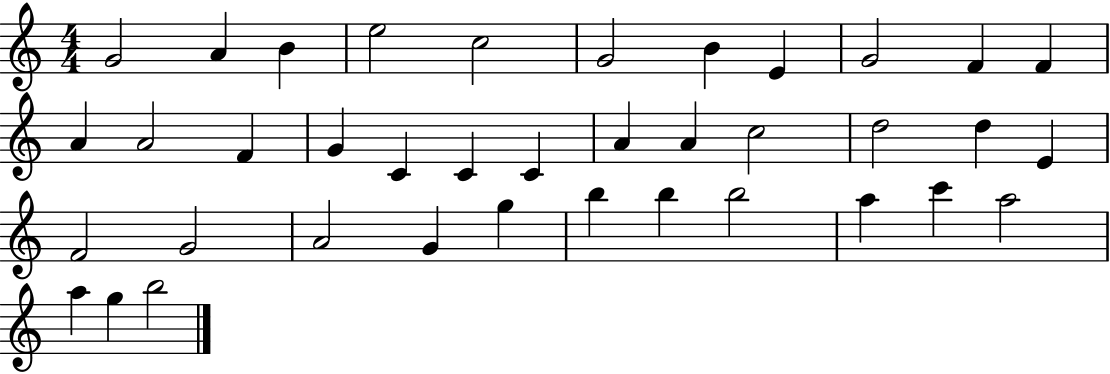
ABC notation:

X:1
T:
M:4/4
L:1/8
K:C
G4 A2 B2 | e4 c4 | G4 B2 E2 | G4 F2 F2 |
A2 A4 F2 | G2 C2 C2 C2 | A2 A2 c4 | d4 d2 E2 |
F4 G4 | A4 G2 g2 | b2 b2 b4 | a2 c'2 a4 |
a2 g2 b4 |]